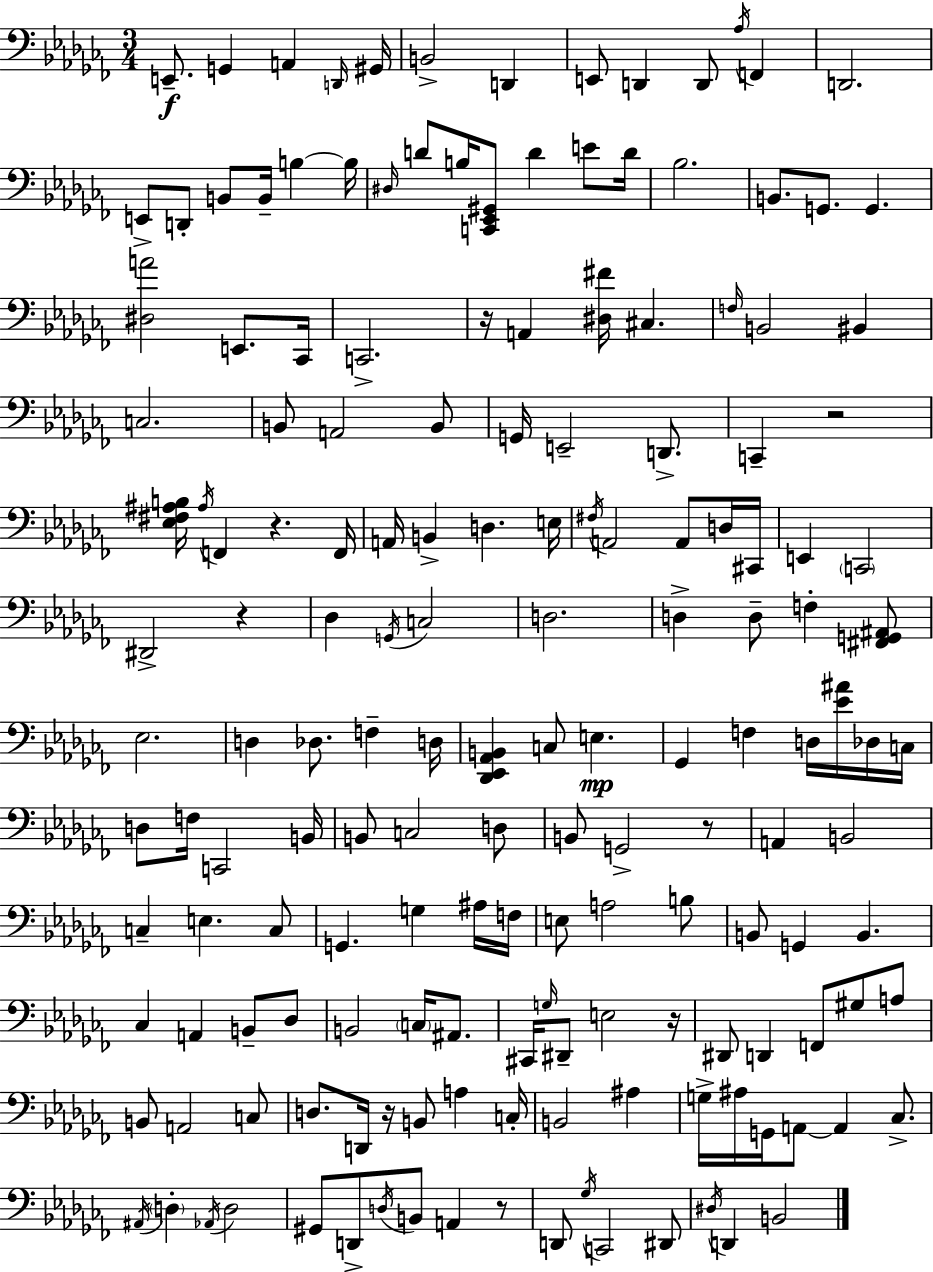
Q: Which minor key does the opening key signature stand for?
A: Ab minor